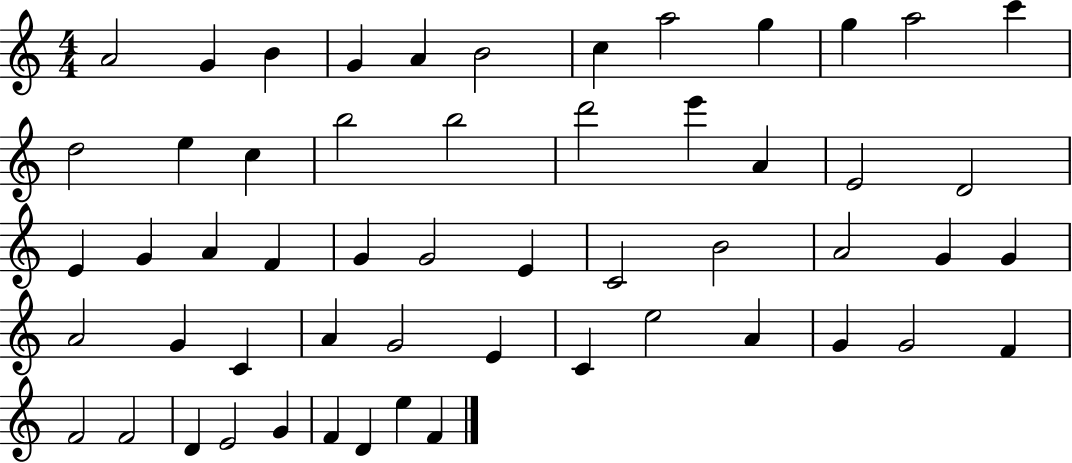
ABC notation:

X:1
T:
M:4/4
L:1/8
K:C
A4 G2 B2 | G2 A2 B4 | c2 a4 g2 | g2 a4 c'2 |
d4 e2 c2 | b4 b4 | d'4 e'2 A2 | E4 D4 |
E2 G2 A2 F2 | G2 G4 E2 | C4 B4 | A4 G2 G2 |
A4 G2 C2 | A2 G4 E2 | C2 e4 A2 | G2 G4 F2 |
F4 F4 | D2 E4 G2 | F2 D2 e2 F2 |]